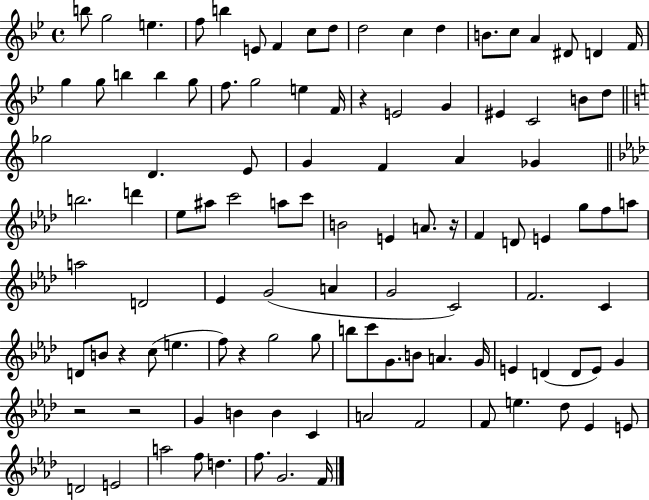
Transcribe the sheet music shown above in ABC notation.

X:1
T:
M:C
L:1/8
K:Bb
=b g4 =e3 | f =b2 =E F2 c d | d4 c2 d2 | =B3/2 c A2 ^D =D2 F/2 |
g2 g =b2 =b2 g | f3/2 g4 =e2 F/2 | z2 =E4 G2 | ^E2 C4 =B d ||
K:C
_g4 D3 E | G2 F2 A2 _G2 ||
K:Fm
=b6 =d'2 | e ^a c'4 =a c' | =B4 =E2 =A3/2 z/2 | F2 =D =E2 g f =a |
=a4 =D4 | E2 (G4 =A2 | G4 C4) | F6 C2 |
=D =B z2 (c =e3 | f) z2 g4 g | =b c' G3/2 =B =A3 G/2 | =E2 (=D2 =D =E) G2 |
z4 z4 | G2 =B2 =B2 C2 | =A4 F4 | F =e3 d _E2 =E |
=D4 =E4 | =a4 f =d3 | f3/2 G6 F/2 |]